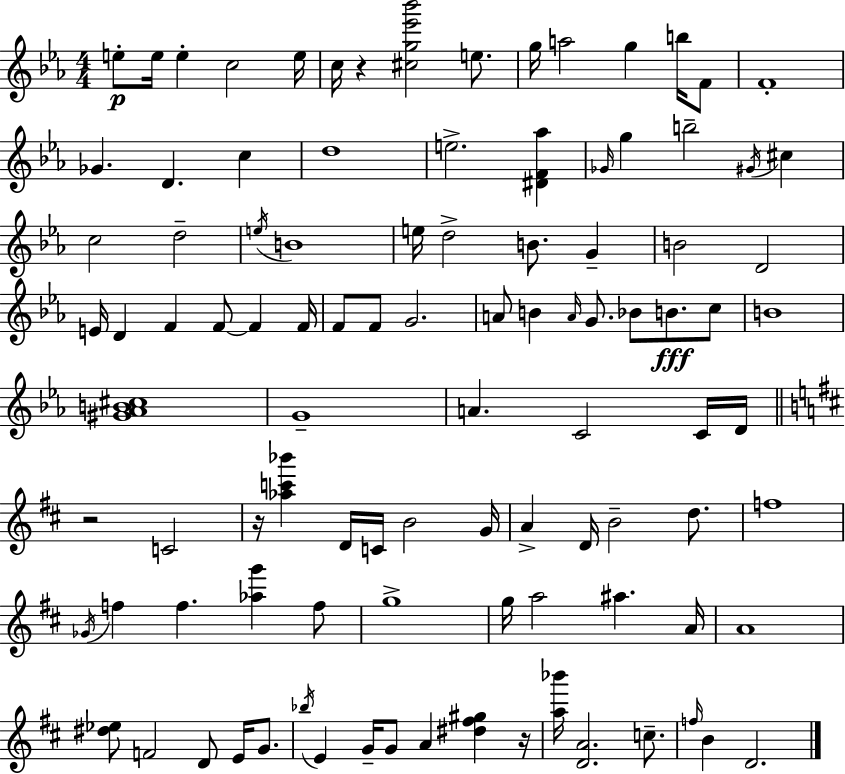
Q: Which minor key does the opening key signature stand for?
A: C minor